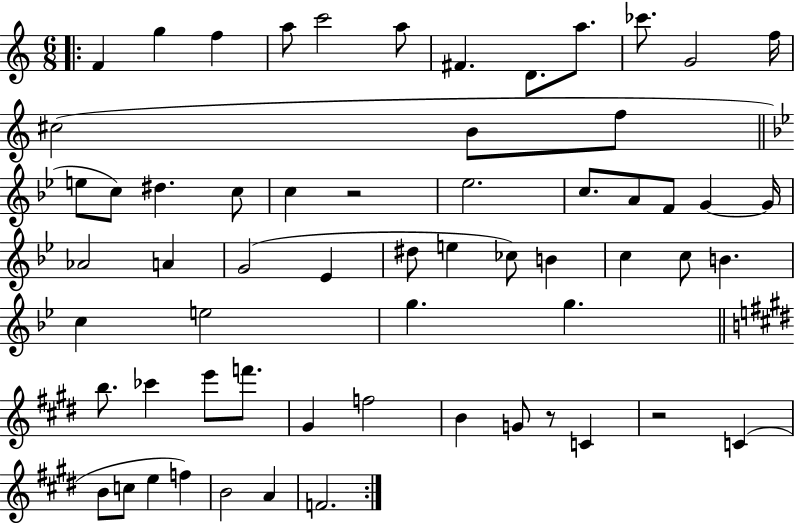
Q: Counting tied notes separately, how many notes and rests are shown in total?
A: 61